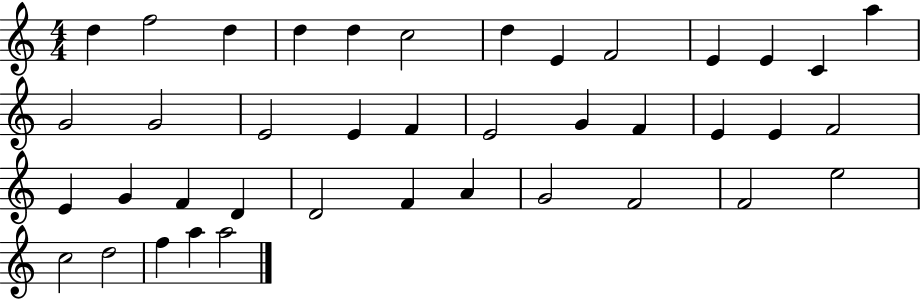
{
  \clef treble
  \numericTimeSignature
  \time 4/4
  \key c \major
  d''4 f''2 d''4 | d''4 d''4 c''2 | d''4 e'4 f'2 | e'4 e'4 c'4 a''4 | \break g'2 g'2 | e'2 e'4 f'4 | e'2 g'4 f'4 | e'4 e'4 f'2 | \break e'4 g'4 f'4 d'4 | d'2 f'4 a'4 | g'2 f'2 | f'2 e''2 | \break c''2 d''2 | f''4 a''4 a''2 | \bar "|."
}